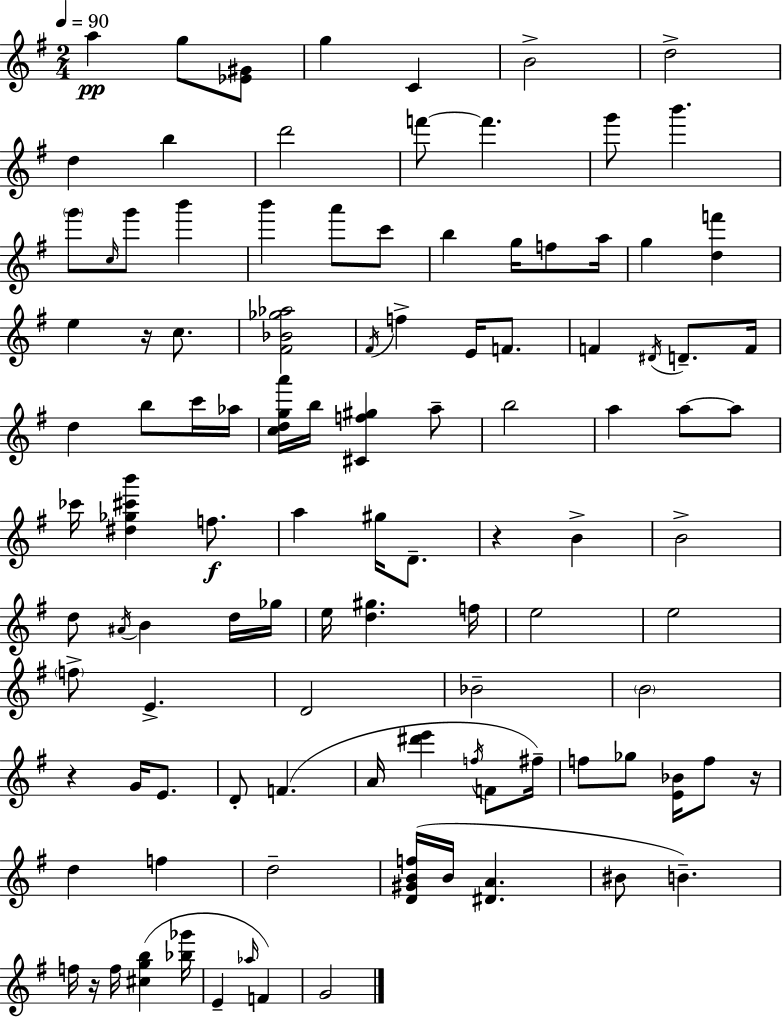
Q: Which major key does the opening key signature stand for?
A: G major